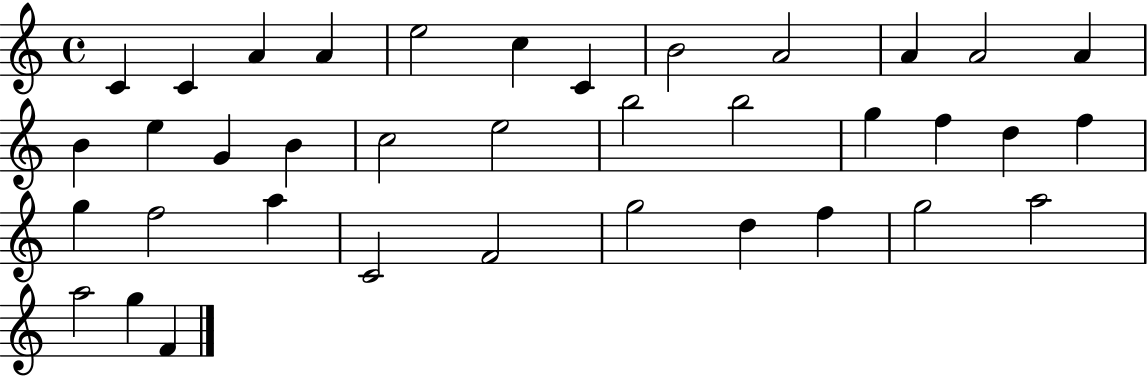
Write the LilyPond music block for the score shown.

{
  \clef treble
  \time 4/4
  \defaultTimeSignature
  \key c \major
  c'4 c'4 a'4 a'4 | e''2 c''4 c'4 | b'2 a'2 | a'4 a'2 a'4 | \break b'4 e''4 g'4 b'4 | c''2 e''2 | b''2 b''2 | g''4 f''4 d''4 f''4 | \break g''4 f''2 a''4 | c'2 f'2 | g''2 d''4 f''4 | g''2 a''2 | \break a''2 g''4 f'4 | \bar "|."
}